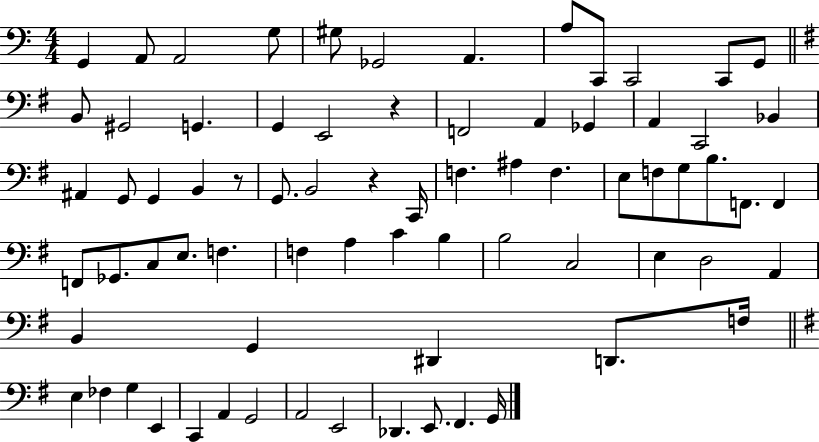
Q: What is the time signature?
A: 4/4